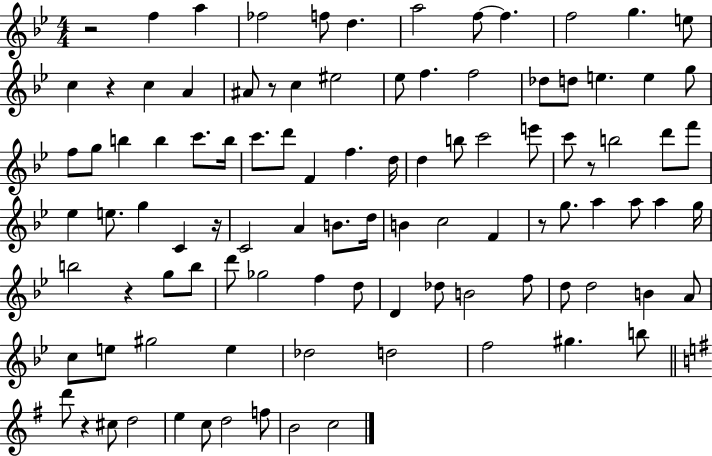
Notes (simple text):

R/h F5/q A5/q Fb5/h F5/e D5/q. A5/h F5/e F5/q. F5/h G5/q. E5/e C5/q R/q C5/q A4/q A#4/e R/e C5/q E#5/h Eb5/e F5/q. F5/h Db5/e D5/e E5/q. E5/q G5/e F5/e G5/e B5/q B5/q C6/e. B5/s C6/e. D6/e F4/q F5/q. D5/s D5/q B5/e C6/h E6/e C6/e R/e B5/h D6/e F6/e Eb5/q E5/e. G5/q C4/q R/s C4/h A4/q B4/e. D5/s B4/q C5/h F4/q R/e G5/e. A5/q A5/e A5/q G5/s B5/h R/q G5/e B5/e D6/e Gb5/h F5/q D5/e D4/q Db5/e B4/h F5/e D5/e D5/h B4/q A4/e C5/e E5/e G#5/h E5/q Db5/h D5/h F5/h G#5/q. B5/e D6/e R/q C#5/e D5/h E5/q C5/e D5/h F5/e B4/h C5/h